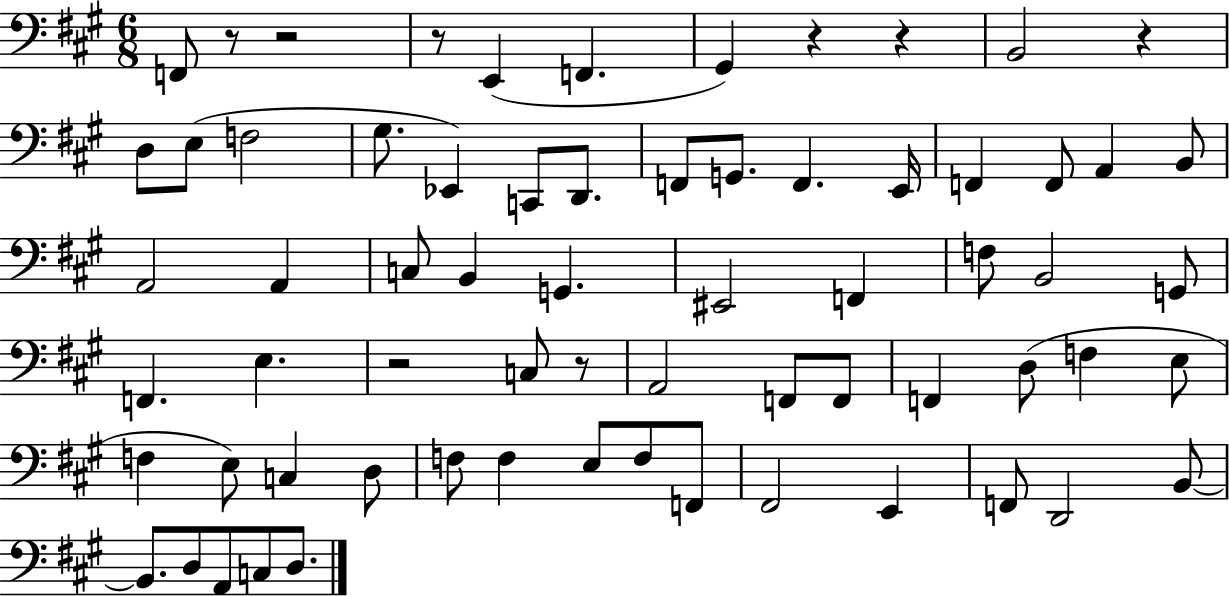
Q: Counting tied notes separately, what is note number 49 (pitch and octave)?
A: F2